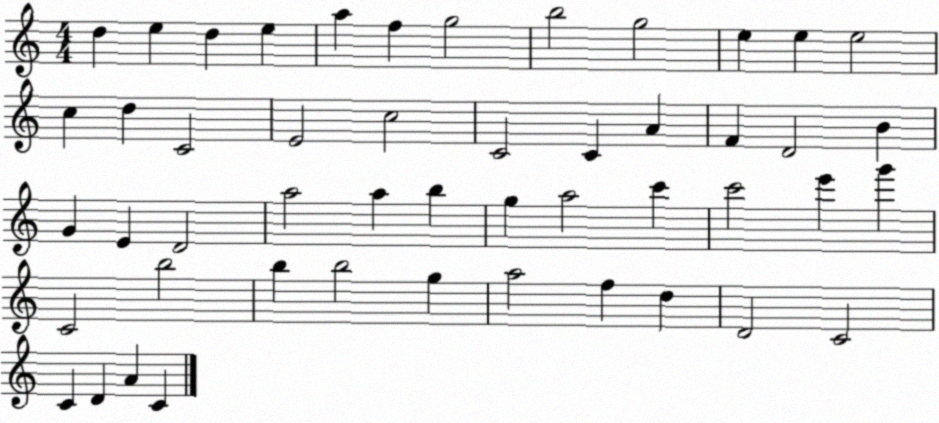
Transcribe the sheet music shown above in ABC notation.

X:1
T:
M:4/4
L:1/8
K:C
d2 e2 d2 e2 | a2 f2 g4 | b4 g4 | e2 e2 e4 |
c2 d2 C4 | E4 c4 | C4 C2 A2 | F2 D4 B2 |
G2 E2 D4 | a4 a2 b2 | g2 a4 c'2 | c'4 e'2 g'2 |
C4 b4 | b2 b4 g2 | a4 f2 d2 | D4 C4 |
C2 D2 A2 C2 |]